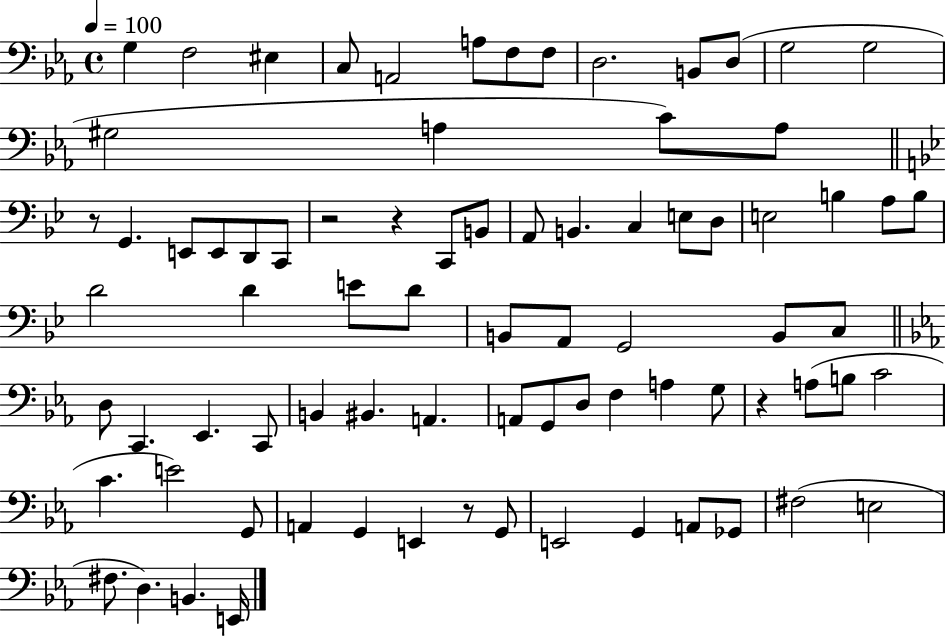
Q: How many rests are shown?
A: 5